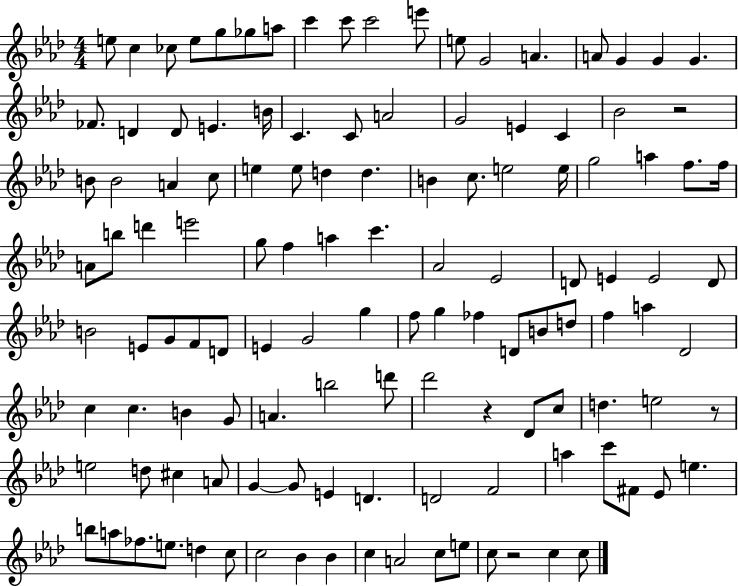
X:1
T:
M:4/4
L:1/8
K:Ab
=e c2 _c =e g _g =a | c'2 c' c'4 =e' | =e G4 =A3 | =A G2 G2 G3 |
_F3/2 =D2 =D =E3 =B/2 | C3 C =A4 | G4 =E2 C2 | B4 z4 |
=B =B4 =A2 c | =e2 =e =d2 =d3 | =B2 c3/2 =e4 =e/2 | g4 =a2 f3/2 f/2 |
=A =b =d'2 =e'4 | g f2 =a2 c'3 | A4 E4 | =D =E2 =E4 =D |
=B4 =E G F =D | =E2 G4 g2 | f g2 _f2 =D =B =d | f2 =a2 D4 |
c2 c3 =B2 G | =A3 =b4 =d' | d'4 z2 D c | =d3 =e4 z |
=e4 =d ^c2 =A | G2- G =E2 =D3 | =D4 F4 | =a2 c' ^F E =e3 |
=b =a _f3/2 =e3/2 =d2 c | c4 B2 B2 | c2 =A4 c =e | c z4 c2 c |]